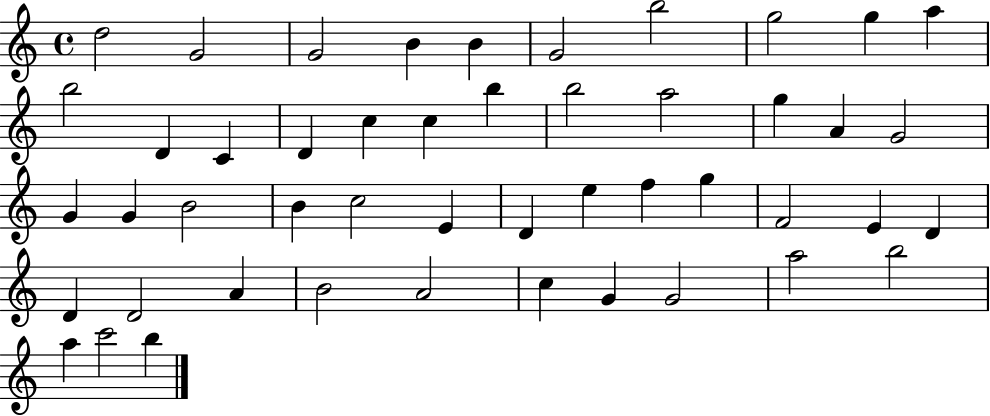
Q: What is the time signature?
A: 4/4